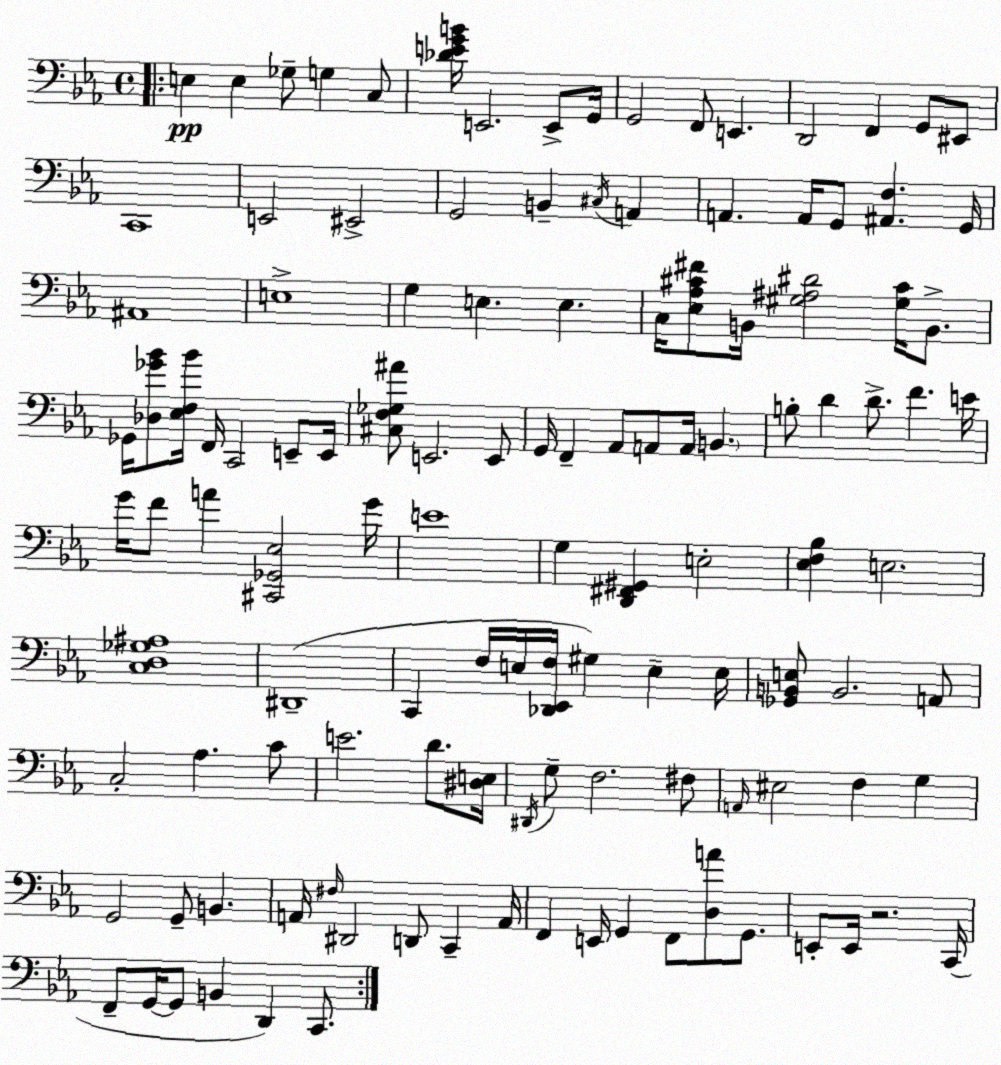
X:1
T:
M:C
L:1/8
K:Cm clef=bass
|: !pp!=E,2 =E,2 !tenuto!_G, =G,2 C, | [_D=EG=B]/2 =E,,6 !accent!=E,, G,,/2 | G,,4 F,, =E,,3 | D,,4 F,,2 G,, ^E,, |
C,,8 | =E,,4 !accent!^E,,4 | G,,4 !tenuto!=B,,2 {/^C,/2} =A,,2 | =A,,3 =A,,/2 G,, [^A,,F,]3 G,,/2 |
^A,,8 | !accent!=E,8 | G,2 =E,3 =E,3 | C,/2 [E,A,^C^F] =B,,/2 [^G,^A,^D]4 [^G,^C]/2 !accent!=B,,3/2 |
_G,,/2 [_D,_GB] [E,F,B]/2 F,,/2 C,,4 !tenuto!=E,, =E,,/2 | [^C,F,_G,^A] =E,,6 =E,, | G,,/2 !tenuto!F,,2 A,, =A,, =A,,/2 =B,,3 | .=B, D2 !accent!D3/2 F3 =E/2 |
G/2 F =A2 [^C,,_G,,E,]4 =G/2 | =E8 | G,2 [D,,^F,,^G,,]2 .=E,4 | [E,F,B,]2 =E,6 |
[C,D,_G,^A,]8 | (!tenuto!^D,,8 | C,,2 F,/2 =E,/2 [_D,,_E,,F,]/2 ^G,2) !tenuto!=E,2 =E,/2 | [_G,,=B,,=E,] =B,,6 =A,, |
.C,4 A,3 C | =E6 D3/2 [^D,=E,]/2 | {/^D,,/2} !tenuto!G, F,6 ^F, | {=A,,/2} ^E,4 F,2 G,2 |
G,,4 !tenuto!G,, =B,,3 | =A,,/2 {^F,/2} ^D,,4 =D,, !tenuto!C,,2 =A,,/2 | F,,2 =E,,/2 G,,2 F,, [D,=A] G,,3/2 | .=E,, =E,,/2 z6 (C,,/2 |
!tenuto!F,, G,,/2- G,, =B,,2 D,,2) C,,3/2 :|